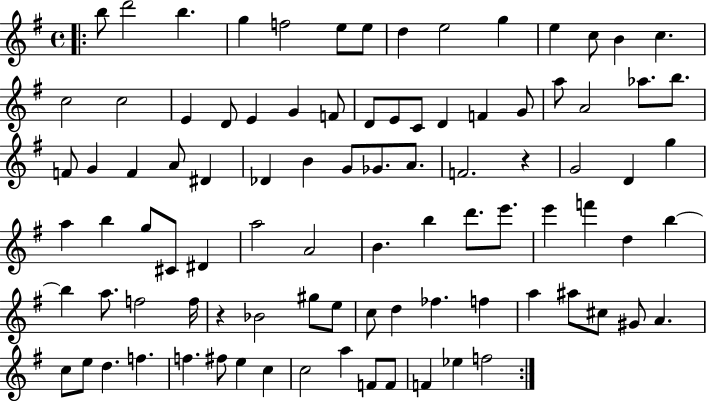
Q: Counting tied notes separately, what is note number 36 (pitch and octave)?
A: D#4